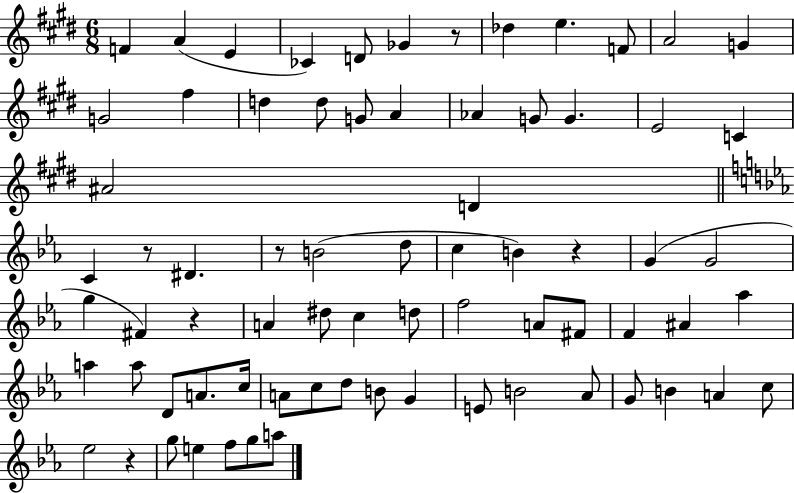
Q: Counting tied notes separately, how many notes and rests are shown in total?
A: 73